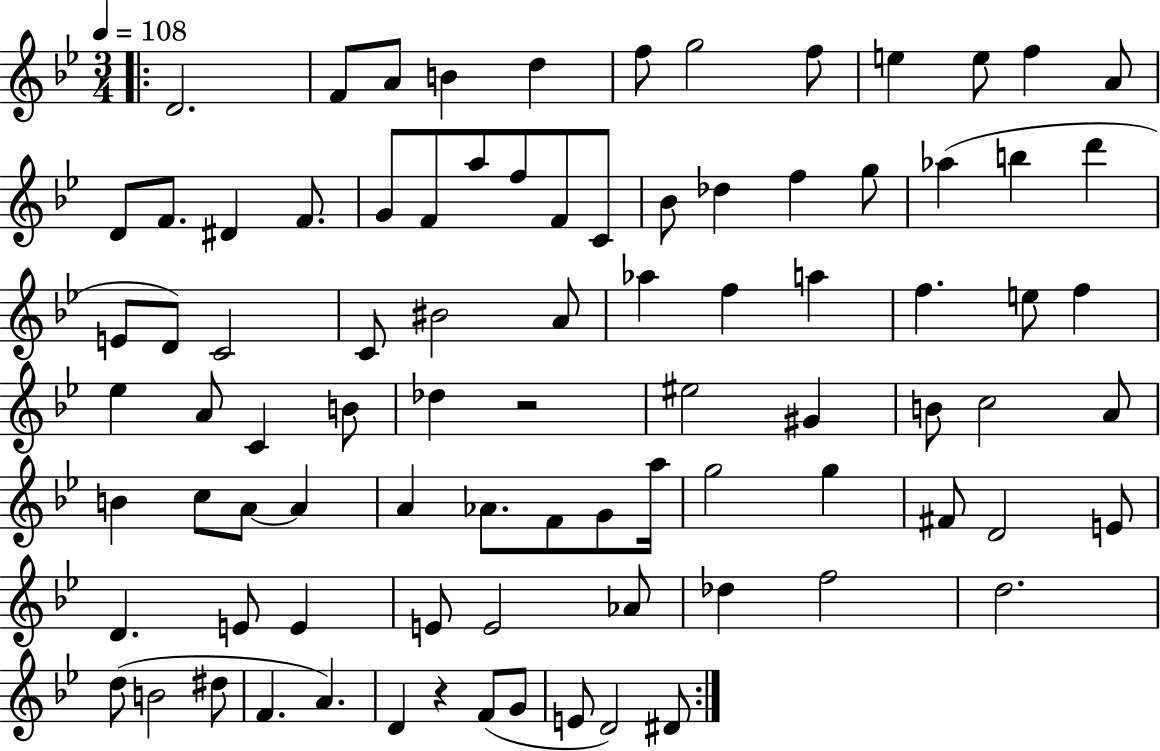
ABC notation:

X:1
T:
M:3/4
L:1/8
Q:1/4=108
K:Bb
|: D6 | F A =B2 d2 | f g4 f | =e2 =e f2 A |
D F3/2 ^D2 F3/2 | G F a f F C | B _d2 f2 g | (_a2 =b2 d'2 |
=E D) C4 | C ^B4 A | _a2 f2 =a2 | f3 =e f2 |
e2 A C2 =B | _d2 z4 | ^e4 ^G2 | =B c4 A |
=B2 c A- A2 | A2 _A3/2 F G =a/2 | g4 g2 | ^F D4 =E |
D3 =E =E2 | =E =E4 _A | _d2 f4 | d6 |
(d =B4 ^d | F3 A3) | D2 z2 (F G | =E D4) ^D :|